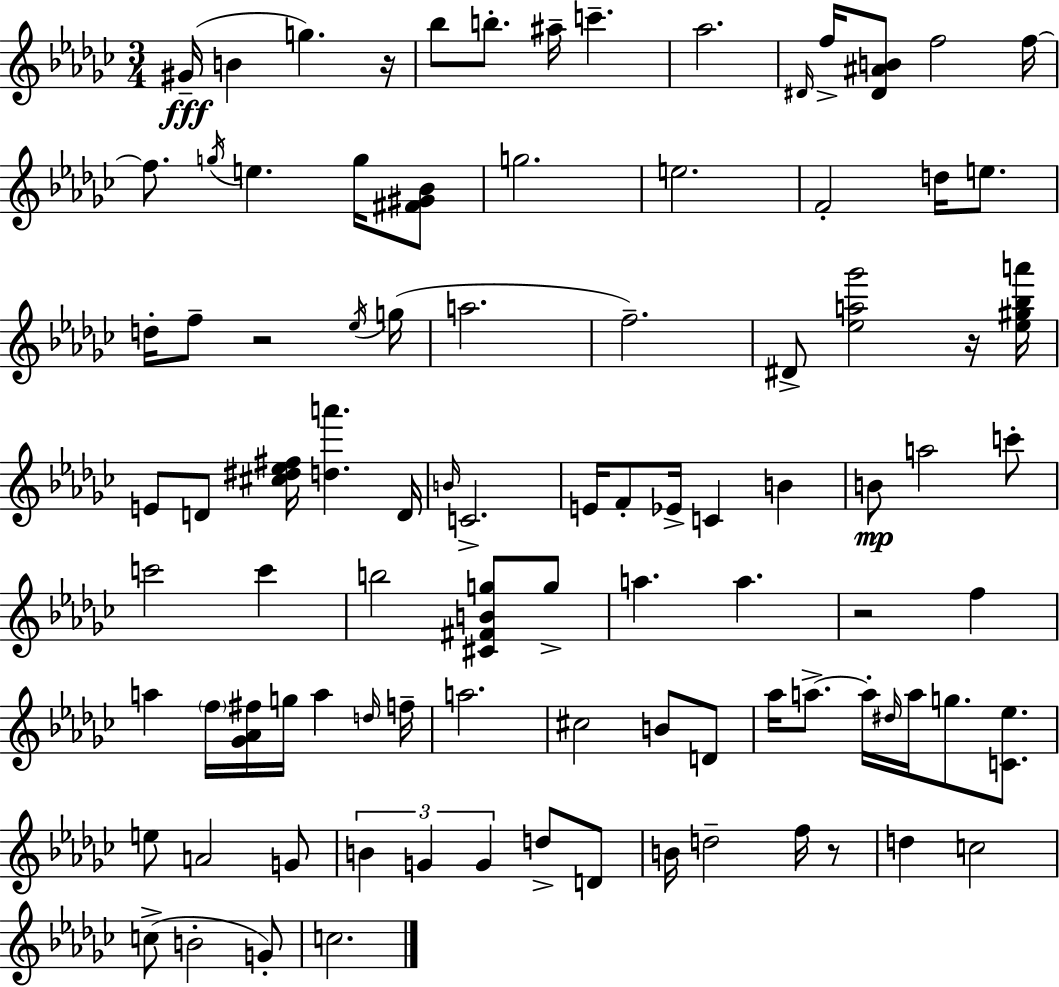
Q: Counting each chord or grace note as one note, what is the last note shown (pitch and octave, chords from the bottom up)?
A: C5